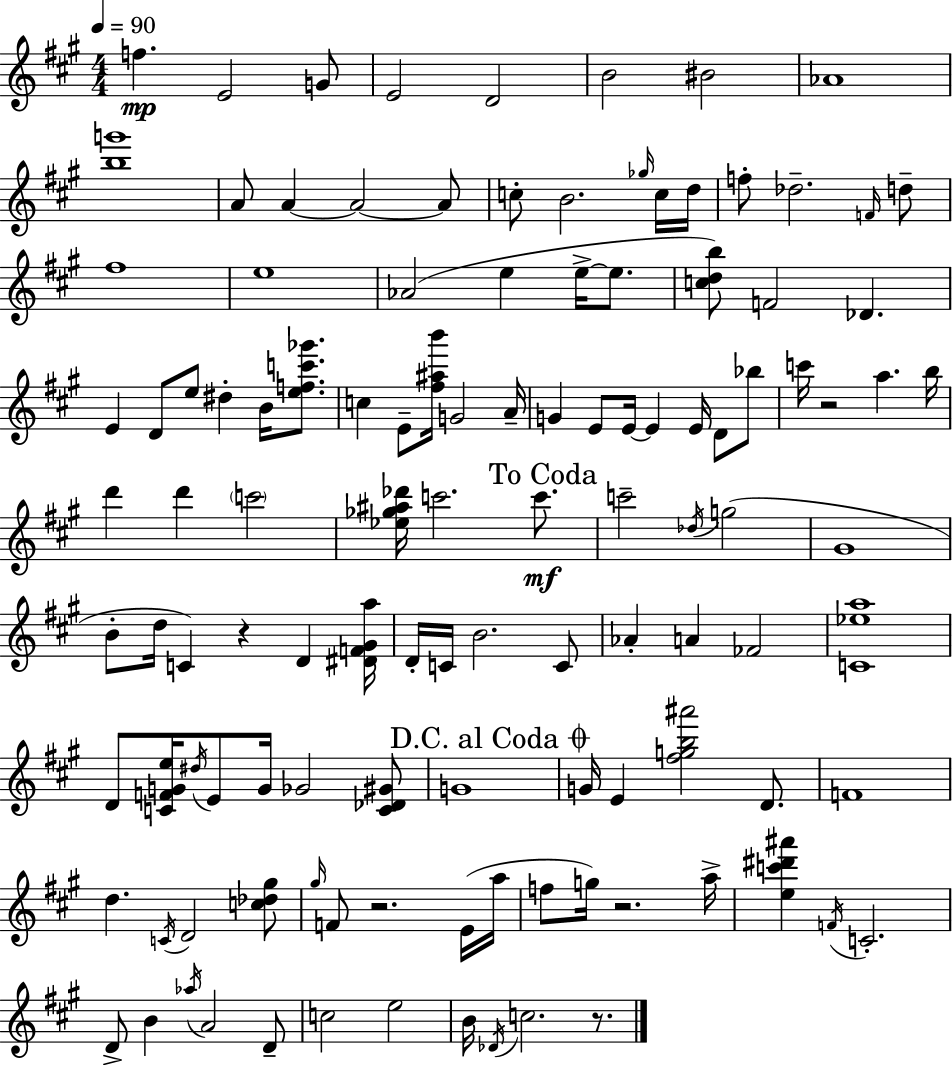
F5/q. E4/h G4/e E4/h D4/h B4/h B#4/h Ab4/w [B5,G6]/w A4/e A4/q A4/h A4/e C5/e B4/h. {Gb5/s} C5/s D5/s F5/e Db5/h. {F4/s} D5/e F#5/w E5/w Ab4/h E5/q E5/s E5/e. [C5,D5,B5]/e F4/h Db4/q. E4/q D4/e E5/e D#5/q B4/s [E5,F5,C6,Gb6]/e. C5/q E4/e [F#5,A#5,B6]/s G4/h A4/s G4/q E4/e E4/s E4/q E4/s D4/e Bb5/e C6/s R/h A5/q. B5/s D6/q D6/q C6/h [Eb5,Gb5,A#5,Db6]/s C6/h. C6/e. C6/h {Db5/s} G5/h G#4/w B4/e D5/s C4/q R/q D4/q [D#4,F4,G#4,A5]/s D4/s C4/s B4/h. C4/e Ab4/q A4/q Fb4/h [C4,Eb5,A5]/w D4/e [C4,F4,G4,E5]/s {D#5/s} E4/e G4/s Gb4/h [C4,Db4,G#4]/e G4/w G4/s E4/q [F#5,G5,B5,A#6]/h D4/e. F4/w D5/q. {C4/s} D4/h [C5,Db5,G#5]/e {G#5/s} F4/e R/h. E4/s A5/s F5/e G5/s R/h. A5/s [E5,C6,D#6,A#6]/q {F4/s} C4/h. D4/e B4/q {Ab5/s} A4/h D4/e C5/h E5/h B4/s {Db4/s} C5/h. R/e.